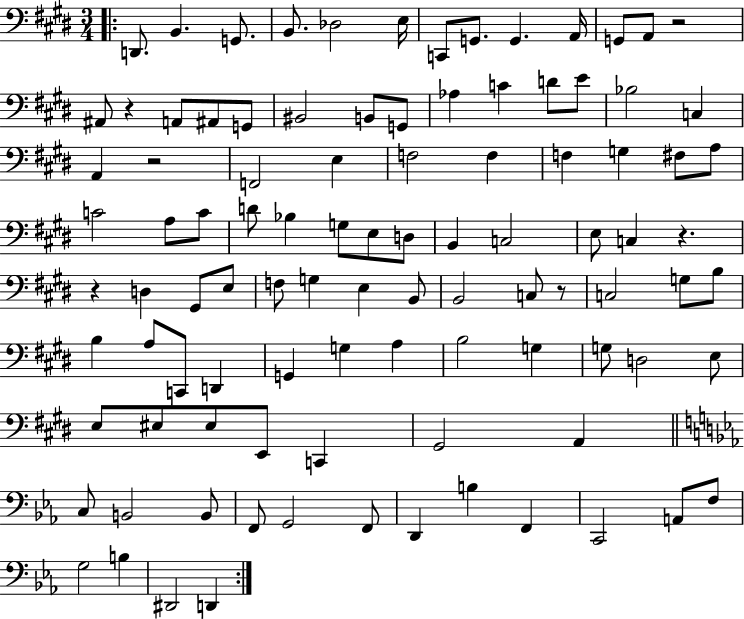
{
  \clef bass
  \numericTimeSignature
  \time 3/4
  \key e \major
  \repeat volta 2 { \bar ".|:" d,8. b,4. g,8. | b,8. des2 e16 | c,8 g,8. g,4. a,16 | g,8 a,8 r2 | \break ais,8 r4 a,8 ais,8 g,8 | bis,2 b,8 g,8 | aes4 c'4 d'8 e'8 | bes2 c4 | \break a,4 r2 | f,2 e4 | f2 f4 | f4 g4 fis8 a8 | \break c'2 a8 c'8 | d'8 bes4 g8 e8 d8 | b,4 c2 | e8 c4 r4. | \break r4 d4 gis,8 e8 | f8 g4 e4 b,8 | b,2 c8 r8 | c2 g8 b8 | \break b4 a8 c,8 d,4 | g,4 g4 a4 | b2 g4 | g8 d2 e8 | \break e8 eis8 eis8 e,8 c,4 | gis,2 a,4 | \bar "||" \break \key ees \major c8 b,2 b,8 | f,8 g,2 f,8 | d,4 b4 f,4 | c,2 a,8 f8 | \break g2 b4 | dis,2 d,4 | }
}